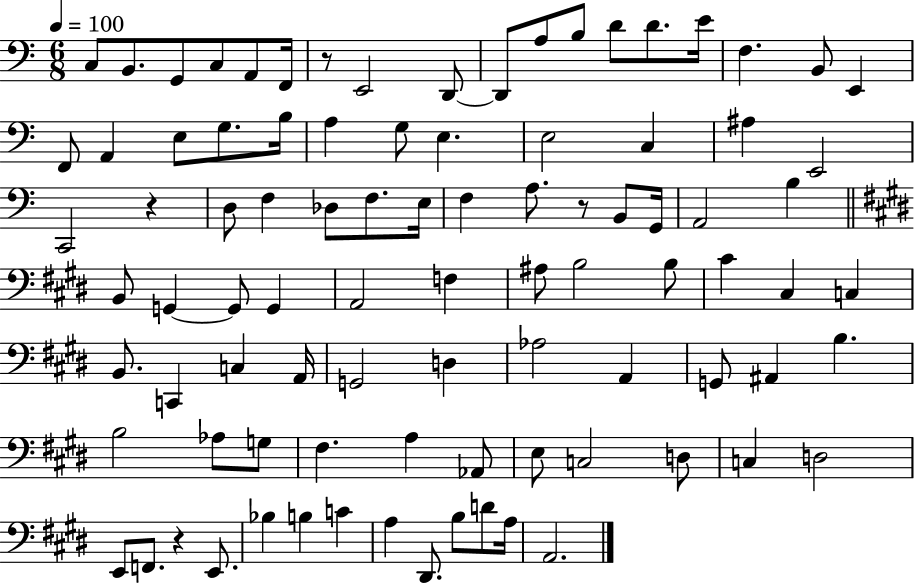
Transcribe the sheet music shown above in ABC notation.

X:1
T:
M:6/8
L:1/8
Q:1/4=100
K:C clef=bass
C, B,,3/2 G,, C, A,, F,,/2 | z E,,4 D,,- | D,, A, B, D D3/2 E/2 | F,3 B,, E,,2 |
F,, A,,2 E, G,3/2 B,/2 | A,2 G, E,3 | E,4 C,2 | ^A,2 E,,4 |
C,,4 z2 | D, F,2 _D, F,3/2 E,/2 | F,2 A,3/2 z B,, G,,/2 | A,,4 B,2 ||
K:E clef=bass
B,, =G,,2- =G,, =G,,2 | A,,4 =F,2 | ^A, B,4 B, | C2 C,2 =C,2 |
B,,3/2 =C,,2 =C,2 A,,/2 | =G,,4 =D,2 | _A,4 =A,,2 | =G,, ^A,,2 B,3 |
B,4 _A, =G, | F,3 A,2 _A,, | E, =C,4 =D, | =C,2 =D,4 |
E,, =F,,3/2 z2 E,,3/2 | _B,2 =B,2 =C2 | A,2 D,,3/2 B, =D A,/2 | A,,6 |]